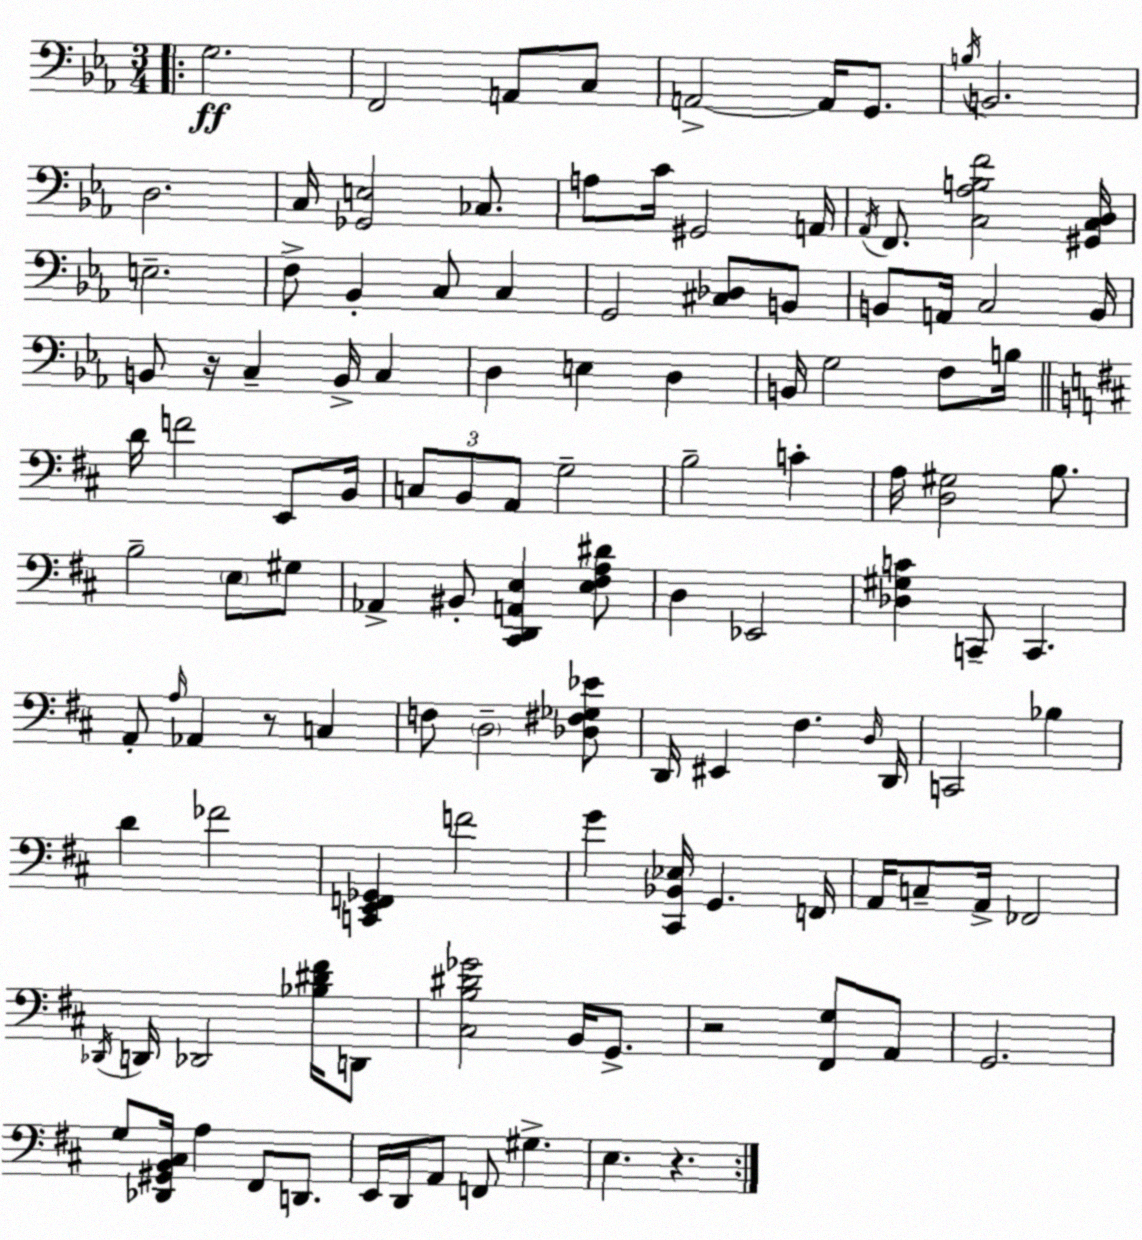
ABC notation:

X:1
T:
M:3/4
L:1/8
K:Eb clef=bass
|: !ff!G,6 | F,,4 =A,, C, | !accent!=A,,4- =A,,/2 G,,3/2 | {/=B,/2} =B,,6 |
D,6 | C,/2 [_G,,=E,]4 _C,3/2 | =A, C/2 ^G,,4 =A,,/2 | {/A,,/2} F,,3/2 [C,A,=B,F]4 [^G,,C,D,]/2 |
!tenuto!=E,6 | !accent!F, .B,,2 C, C,2 | G,,4 [^C,_D,] =B,, | =B,, =A,,/2 C,4 =B,,/2 |
=B,, z/2 !tenuto!C,2 !accent!=B,,/2 C,2 | D,2 =E,2 D,2 | =B,,/2 G,4 F, =B,/2 ||
K:D clef=bass
D/2 =F4 E,, B,,/2 | (3=C, B,, A,, !tenuto!G,4 | !tenuto!B,4 .=C2 | A,/2 [D,^G,]4 B,3/2 |
!tenuto!B,4 E, ^G, | !accent!_A,,2 .^B,, [C,,D,,=A,,E,]2 [E,F,=A,^D] | D,2 _E,,4 | [_D,^G,=C]2 !tenuto!=C,, =C,,3 |
.A,, {A,/2} _A,,2 z =C,2 | =F, !tenuto!D,4 [_D,^F,_G,_E] | D,,/2 ^E,,2 F,3 {D,/2} D,,/2 | =C,,4 _B,2 |
D2 _F4 | [=C,,E,,=F,,_G,,]2 =F4 | G2 [C,,_B,,_E,]/2 G,,3 =F,,/2 | A,,/2 !tenuto!=C, !accent!A,,/2 _F,,4 |
{/_D,,/2} =D,,/2 _D,,4 [_B,^DF]/2 =D,, | [C,B,^D_G]4 B,,/2 !accent!=G,,3/2 | z4 [F,,G,] A,, | G,,6 |
G, [_D,,^G,,B,,C,]/2 A,2 F,, =D,,3/2 | E,,/2 D,,/2 A,, =F,, !accent!^G,3 | E,3 z3 :|